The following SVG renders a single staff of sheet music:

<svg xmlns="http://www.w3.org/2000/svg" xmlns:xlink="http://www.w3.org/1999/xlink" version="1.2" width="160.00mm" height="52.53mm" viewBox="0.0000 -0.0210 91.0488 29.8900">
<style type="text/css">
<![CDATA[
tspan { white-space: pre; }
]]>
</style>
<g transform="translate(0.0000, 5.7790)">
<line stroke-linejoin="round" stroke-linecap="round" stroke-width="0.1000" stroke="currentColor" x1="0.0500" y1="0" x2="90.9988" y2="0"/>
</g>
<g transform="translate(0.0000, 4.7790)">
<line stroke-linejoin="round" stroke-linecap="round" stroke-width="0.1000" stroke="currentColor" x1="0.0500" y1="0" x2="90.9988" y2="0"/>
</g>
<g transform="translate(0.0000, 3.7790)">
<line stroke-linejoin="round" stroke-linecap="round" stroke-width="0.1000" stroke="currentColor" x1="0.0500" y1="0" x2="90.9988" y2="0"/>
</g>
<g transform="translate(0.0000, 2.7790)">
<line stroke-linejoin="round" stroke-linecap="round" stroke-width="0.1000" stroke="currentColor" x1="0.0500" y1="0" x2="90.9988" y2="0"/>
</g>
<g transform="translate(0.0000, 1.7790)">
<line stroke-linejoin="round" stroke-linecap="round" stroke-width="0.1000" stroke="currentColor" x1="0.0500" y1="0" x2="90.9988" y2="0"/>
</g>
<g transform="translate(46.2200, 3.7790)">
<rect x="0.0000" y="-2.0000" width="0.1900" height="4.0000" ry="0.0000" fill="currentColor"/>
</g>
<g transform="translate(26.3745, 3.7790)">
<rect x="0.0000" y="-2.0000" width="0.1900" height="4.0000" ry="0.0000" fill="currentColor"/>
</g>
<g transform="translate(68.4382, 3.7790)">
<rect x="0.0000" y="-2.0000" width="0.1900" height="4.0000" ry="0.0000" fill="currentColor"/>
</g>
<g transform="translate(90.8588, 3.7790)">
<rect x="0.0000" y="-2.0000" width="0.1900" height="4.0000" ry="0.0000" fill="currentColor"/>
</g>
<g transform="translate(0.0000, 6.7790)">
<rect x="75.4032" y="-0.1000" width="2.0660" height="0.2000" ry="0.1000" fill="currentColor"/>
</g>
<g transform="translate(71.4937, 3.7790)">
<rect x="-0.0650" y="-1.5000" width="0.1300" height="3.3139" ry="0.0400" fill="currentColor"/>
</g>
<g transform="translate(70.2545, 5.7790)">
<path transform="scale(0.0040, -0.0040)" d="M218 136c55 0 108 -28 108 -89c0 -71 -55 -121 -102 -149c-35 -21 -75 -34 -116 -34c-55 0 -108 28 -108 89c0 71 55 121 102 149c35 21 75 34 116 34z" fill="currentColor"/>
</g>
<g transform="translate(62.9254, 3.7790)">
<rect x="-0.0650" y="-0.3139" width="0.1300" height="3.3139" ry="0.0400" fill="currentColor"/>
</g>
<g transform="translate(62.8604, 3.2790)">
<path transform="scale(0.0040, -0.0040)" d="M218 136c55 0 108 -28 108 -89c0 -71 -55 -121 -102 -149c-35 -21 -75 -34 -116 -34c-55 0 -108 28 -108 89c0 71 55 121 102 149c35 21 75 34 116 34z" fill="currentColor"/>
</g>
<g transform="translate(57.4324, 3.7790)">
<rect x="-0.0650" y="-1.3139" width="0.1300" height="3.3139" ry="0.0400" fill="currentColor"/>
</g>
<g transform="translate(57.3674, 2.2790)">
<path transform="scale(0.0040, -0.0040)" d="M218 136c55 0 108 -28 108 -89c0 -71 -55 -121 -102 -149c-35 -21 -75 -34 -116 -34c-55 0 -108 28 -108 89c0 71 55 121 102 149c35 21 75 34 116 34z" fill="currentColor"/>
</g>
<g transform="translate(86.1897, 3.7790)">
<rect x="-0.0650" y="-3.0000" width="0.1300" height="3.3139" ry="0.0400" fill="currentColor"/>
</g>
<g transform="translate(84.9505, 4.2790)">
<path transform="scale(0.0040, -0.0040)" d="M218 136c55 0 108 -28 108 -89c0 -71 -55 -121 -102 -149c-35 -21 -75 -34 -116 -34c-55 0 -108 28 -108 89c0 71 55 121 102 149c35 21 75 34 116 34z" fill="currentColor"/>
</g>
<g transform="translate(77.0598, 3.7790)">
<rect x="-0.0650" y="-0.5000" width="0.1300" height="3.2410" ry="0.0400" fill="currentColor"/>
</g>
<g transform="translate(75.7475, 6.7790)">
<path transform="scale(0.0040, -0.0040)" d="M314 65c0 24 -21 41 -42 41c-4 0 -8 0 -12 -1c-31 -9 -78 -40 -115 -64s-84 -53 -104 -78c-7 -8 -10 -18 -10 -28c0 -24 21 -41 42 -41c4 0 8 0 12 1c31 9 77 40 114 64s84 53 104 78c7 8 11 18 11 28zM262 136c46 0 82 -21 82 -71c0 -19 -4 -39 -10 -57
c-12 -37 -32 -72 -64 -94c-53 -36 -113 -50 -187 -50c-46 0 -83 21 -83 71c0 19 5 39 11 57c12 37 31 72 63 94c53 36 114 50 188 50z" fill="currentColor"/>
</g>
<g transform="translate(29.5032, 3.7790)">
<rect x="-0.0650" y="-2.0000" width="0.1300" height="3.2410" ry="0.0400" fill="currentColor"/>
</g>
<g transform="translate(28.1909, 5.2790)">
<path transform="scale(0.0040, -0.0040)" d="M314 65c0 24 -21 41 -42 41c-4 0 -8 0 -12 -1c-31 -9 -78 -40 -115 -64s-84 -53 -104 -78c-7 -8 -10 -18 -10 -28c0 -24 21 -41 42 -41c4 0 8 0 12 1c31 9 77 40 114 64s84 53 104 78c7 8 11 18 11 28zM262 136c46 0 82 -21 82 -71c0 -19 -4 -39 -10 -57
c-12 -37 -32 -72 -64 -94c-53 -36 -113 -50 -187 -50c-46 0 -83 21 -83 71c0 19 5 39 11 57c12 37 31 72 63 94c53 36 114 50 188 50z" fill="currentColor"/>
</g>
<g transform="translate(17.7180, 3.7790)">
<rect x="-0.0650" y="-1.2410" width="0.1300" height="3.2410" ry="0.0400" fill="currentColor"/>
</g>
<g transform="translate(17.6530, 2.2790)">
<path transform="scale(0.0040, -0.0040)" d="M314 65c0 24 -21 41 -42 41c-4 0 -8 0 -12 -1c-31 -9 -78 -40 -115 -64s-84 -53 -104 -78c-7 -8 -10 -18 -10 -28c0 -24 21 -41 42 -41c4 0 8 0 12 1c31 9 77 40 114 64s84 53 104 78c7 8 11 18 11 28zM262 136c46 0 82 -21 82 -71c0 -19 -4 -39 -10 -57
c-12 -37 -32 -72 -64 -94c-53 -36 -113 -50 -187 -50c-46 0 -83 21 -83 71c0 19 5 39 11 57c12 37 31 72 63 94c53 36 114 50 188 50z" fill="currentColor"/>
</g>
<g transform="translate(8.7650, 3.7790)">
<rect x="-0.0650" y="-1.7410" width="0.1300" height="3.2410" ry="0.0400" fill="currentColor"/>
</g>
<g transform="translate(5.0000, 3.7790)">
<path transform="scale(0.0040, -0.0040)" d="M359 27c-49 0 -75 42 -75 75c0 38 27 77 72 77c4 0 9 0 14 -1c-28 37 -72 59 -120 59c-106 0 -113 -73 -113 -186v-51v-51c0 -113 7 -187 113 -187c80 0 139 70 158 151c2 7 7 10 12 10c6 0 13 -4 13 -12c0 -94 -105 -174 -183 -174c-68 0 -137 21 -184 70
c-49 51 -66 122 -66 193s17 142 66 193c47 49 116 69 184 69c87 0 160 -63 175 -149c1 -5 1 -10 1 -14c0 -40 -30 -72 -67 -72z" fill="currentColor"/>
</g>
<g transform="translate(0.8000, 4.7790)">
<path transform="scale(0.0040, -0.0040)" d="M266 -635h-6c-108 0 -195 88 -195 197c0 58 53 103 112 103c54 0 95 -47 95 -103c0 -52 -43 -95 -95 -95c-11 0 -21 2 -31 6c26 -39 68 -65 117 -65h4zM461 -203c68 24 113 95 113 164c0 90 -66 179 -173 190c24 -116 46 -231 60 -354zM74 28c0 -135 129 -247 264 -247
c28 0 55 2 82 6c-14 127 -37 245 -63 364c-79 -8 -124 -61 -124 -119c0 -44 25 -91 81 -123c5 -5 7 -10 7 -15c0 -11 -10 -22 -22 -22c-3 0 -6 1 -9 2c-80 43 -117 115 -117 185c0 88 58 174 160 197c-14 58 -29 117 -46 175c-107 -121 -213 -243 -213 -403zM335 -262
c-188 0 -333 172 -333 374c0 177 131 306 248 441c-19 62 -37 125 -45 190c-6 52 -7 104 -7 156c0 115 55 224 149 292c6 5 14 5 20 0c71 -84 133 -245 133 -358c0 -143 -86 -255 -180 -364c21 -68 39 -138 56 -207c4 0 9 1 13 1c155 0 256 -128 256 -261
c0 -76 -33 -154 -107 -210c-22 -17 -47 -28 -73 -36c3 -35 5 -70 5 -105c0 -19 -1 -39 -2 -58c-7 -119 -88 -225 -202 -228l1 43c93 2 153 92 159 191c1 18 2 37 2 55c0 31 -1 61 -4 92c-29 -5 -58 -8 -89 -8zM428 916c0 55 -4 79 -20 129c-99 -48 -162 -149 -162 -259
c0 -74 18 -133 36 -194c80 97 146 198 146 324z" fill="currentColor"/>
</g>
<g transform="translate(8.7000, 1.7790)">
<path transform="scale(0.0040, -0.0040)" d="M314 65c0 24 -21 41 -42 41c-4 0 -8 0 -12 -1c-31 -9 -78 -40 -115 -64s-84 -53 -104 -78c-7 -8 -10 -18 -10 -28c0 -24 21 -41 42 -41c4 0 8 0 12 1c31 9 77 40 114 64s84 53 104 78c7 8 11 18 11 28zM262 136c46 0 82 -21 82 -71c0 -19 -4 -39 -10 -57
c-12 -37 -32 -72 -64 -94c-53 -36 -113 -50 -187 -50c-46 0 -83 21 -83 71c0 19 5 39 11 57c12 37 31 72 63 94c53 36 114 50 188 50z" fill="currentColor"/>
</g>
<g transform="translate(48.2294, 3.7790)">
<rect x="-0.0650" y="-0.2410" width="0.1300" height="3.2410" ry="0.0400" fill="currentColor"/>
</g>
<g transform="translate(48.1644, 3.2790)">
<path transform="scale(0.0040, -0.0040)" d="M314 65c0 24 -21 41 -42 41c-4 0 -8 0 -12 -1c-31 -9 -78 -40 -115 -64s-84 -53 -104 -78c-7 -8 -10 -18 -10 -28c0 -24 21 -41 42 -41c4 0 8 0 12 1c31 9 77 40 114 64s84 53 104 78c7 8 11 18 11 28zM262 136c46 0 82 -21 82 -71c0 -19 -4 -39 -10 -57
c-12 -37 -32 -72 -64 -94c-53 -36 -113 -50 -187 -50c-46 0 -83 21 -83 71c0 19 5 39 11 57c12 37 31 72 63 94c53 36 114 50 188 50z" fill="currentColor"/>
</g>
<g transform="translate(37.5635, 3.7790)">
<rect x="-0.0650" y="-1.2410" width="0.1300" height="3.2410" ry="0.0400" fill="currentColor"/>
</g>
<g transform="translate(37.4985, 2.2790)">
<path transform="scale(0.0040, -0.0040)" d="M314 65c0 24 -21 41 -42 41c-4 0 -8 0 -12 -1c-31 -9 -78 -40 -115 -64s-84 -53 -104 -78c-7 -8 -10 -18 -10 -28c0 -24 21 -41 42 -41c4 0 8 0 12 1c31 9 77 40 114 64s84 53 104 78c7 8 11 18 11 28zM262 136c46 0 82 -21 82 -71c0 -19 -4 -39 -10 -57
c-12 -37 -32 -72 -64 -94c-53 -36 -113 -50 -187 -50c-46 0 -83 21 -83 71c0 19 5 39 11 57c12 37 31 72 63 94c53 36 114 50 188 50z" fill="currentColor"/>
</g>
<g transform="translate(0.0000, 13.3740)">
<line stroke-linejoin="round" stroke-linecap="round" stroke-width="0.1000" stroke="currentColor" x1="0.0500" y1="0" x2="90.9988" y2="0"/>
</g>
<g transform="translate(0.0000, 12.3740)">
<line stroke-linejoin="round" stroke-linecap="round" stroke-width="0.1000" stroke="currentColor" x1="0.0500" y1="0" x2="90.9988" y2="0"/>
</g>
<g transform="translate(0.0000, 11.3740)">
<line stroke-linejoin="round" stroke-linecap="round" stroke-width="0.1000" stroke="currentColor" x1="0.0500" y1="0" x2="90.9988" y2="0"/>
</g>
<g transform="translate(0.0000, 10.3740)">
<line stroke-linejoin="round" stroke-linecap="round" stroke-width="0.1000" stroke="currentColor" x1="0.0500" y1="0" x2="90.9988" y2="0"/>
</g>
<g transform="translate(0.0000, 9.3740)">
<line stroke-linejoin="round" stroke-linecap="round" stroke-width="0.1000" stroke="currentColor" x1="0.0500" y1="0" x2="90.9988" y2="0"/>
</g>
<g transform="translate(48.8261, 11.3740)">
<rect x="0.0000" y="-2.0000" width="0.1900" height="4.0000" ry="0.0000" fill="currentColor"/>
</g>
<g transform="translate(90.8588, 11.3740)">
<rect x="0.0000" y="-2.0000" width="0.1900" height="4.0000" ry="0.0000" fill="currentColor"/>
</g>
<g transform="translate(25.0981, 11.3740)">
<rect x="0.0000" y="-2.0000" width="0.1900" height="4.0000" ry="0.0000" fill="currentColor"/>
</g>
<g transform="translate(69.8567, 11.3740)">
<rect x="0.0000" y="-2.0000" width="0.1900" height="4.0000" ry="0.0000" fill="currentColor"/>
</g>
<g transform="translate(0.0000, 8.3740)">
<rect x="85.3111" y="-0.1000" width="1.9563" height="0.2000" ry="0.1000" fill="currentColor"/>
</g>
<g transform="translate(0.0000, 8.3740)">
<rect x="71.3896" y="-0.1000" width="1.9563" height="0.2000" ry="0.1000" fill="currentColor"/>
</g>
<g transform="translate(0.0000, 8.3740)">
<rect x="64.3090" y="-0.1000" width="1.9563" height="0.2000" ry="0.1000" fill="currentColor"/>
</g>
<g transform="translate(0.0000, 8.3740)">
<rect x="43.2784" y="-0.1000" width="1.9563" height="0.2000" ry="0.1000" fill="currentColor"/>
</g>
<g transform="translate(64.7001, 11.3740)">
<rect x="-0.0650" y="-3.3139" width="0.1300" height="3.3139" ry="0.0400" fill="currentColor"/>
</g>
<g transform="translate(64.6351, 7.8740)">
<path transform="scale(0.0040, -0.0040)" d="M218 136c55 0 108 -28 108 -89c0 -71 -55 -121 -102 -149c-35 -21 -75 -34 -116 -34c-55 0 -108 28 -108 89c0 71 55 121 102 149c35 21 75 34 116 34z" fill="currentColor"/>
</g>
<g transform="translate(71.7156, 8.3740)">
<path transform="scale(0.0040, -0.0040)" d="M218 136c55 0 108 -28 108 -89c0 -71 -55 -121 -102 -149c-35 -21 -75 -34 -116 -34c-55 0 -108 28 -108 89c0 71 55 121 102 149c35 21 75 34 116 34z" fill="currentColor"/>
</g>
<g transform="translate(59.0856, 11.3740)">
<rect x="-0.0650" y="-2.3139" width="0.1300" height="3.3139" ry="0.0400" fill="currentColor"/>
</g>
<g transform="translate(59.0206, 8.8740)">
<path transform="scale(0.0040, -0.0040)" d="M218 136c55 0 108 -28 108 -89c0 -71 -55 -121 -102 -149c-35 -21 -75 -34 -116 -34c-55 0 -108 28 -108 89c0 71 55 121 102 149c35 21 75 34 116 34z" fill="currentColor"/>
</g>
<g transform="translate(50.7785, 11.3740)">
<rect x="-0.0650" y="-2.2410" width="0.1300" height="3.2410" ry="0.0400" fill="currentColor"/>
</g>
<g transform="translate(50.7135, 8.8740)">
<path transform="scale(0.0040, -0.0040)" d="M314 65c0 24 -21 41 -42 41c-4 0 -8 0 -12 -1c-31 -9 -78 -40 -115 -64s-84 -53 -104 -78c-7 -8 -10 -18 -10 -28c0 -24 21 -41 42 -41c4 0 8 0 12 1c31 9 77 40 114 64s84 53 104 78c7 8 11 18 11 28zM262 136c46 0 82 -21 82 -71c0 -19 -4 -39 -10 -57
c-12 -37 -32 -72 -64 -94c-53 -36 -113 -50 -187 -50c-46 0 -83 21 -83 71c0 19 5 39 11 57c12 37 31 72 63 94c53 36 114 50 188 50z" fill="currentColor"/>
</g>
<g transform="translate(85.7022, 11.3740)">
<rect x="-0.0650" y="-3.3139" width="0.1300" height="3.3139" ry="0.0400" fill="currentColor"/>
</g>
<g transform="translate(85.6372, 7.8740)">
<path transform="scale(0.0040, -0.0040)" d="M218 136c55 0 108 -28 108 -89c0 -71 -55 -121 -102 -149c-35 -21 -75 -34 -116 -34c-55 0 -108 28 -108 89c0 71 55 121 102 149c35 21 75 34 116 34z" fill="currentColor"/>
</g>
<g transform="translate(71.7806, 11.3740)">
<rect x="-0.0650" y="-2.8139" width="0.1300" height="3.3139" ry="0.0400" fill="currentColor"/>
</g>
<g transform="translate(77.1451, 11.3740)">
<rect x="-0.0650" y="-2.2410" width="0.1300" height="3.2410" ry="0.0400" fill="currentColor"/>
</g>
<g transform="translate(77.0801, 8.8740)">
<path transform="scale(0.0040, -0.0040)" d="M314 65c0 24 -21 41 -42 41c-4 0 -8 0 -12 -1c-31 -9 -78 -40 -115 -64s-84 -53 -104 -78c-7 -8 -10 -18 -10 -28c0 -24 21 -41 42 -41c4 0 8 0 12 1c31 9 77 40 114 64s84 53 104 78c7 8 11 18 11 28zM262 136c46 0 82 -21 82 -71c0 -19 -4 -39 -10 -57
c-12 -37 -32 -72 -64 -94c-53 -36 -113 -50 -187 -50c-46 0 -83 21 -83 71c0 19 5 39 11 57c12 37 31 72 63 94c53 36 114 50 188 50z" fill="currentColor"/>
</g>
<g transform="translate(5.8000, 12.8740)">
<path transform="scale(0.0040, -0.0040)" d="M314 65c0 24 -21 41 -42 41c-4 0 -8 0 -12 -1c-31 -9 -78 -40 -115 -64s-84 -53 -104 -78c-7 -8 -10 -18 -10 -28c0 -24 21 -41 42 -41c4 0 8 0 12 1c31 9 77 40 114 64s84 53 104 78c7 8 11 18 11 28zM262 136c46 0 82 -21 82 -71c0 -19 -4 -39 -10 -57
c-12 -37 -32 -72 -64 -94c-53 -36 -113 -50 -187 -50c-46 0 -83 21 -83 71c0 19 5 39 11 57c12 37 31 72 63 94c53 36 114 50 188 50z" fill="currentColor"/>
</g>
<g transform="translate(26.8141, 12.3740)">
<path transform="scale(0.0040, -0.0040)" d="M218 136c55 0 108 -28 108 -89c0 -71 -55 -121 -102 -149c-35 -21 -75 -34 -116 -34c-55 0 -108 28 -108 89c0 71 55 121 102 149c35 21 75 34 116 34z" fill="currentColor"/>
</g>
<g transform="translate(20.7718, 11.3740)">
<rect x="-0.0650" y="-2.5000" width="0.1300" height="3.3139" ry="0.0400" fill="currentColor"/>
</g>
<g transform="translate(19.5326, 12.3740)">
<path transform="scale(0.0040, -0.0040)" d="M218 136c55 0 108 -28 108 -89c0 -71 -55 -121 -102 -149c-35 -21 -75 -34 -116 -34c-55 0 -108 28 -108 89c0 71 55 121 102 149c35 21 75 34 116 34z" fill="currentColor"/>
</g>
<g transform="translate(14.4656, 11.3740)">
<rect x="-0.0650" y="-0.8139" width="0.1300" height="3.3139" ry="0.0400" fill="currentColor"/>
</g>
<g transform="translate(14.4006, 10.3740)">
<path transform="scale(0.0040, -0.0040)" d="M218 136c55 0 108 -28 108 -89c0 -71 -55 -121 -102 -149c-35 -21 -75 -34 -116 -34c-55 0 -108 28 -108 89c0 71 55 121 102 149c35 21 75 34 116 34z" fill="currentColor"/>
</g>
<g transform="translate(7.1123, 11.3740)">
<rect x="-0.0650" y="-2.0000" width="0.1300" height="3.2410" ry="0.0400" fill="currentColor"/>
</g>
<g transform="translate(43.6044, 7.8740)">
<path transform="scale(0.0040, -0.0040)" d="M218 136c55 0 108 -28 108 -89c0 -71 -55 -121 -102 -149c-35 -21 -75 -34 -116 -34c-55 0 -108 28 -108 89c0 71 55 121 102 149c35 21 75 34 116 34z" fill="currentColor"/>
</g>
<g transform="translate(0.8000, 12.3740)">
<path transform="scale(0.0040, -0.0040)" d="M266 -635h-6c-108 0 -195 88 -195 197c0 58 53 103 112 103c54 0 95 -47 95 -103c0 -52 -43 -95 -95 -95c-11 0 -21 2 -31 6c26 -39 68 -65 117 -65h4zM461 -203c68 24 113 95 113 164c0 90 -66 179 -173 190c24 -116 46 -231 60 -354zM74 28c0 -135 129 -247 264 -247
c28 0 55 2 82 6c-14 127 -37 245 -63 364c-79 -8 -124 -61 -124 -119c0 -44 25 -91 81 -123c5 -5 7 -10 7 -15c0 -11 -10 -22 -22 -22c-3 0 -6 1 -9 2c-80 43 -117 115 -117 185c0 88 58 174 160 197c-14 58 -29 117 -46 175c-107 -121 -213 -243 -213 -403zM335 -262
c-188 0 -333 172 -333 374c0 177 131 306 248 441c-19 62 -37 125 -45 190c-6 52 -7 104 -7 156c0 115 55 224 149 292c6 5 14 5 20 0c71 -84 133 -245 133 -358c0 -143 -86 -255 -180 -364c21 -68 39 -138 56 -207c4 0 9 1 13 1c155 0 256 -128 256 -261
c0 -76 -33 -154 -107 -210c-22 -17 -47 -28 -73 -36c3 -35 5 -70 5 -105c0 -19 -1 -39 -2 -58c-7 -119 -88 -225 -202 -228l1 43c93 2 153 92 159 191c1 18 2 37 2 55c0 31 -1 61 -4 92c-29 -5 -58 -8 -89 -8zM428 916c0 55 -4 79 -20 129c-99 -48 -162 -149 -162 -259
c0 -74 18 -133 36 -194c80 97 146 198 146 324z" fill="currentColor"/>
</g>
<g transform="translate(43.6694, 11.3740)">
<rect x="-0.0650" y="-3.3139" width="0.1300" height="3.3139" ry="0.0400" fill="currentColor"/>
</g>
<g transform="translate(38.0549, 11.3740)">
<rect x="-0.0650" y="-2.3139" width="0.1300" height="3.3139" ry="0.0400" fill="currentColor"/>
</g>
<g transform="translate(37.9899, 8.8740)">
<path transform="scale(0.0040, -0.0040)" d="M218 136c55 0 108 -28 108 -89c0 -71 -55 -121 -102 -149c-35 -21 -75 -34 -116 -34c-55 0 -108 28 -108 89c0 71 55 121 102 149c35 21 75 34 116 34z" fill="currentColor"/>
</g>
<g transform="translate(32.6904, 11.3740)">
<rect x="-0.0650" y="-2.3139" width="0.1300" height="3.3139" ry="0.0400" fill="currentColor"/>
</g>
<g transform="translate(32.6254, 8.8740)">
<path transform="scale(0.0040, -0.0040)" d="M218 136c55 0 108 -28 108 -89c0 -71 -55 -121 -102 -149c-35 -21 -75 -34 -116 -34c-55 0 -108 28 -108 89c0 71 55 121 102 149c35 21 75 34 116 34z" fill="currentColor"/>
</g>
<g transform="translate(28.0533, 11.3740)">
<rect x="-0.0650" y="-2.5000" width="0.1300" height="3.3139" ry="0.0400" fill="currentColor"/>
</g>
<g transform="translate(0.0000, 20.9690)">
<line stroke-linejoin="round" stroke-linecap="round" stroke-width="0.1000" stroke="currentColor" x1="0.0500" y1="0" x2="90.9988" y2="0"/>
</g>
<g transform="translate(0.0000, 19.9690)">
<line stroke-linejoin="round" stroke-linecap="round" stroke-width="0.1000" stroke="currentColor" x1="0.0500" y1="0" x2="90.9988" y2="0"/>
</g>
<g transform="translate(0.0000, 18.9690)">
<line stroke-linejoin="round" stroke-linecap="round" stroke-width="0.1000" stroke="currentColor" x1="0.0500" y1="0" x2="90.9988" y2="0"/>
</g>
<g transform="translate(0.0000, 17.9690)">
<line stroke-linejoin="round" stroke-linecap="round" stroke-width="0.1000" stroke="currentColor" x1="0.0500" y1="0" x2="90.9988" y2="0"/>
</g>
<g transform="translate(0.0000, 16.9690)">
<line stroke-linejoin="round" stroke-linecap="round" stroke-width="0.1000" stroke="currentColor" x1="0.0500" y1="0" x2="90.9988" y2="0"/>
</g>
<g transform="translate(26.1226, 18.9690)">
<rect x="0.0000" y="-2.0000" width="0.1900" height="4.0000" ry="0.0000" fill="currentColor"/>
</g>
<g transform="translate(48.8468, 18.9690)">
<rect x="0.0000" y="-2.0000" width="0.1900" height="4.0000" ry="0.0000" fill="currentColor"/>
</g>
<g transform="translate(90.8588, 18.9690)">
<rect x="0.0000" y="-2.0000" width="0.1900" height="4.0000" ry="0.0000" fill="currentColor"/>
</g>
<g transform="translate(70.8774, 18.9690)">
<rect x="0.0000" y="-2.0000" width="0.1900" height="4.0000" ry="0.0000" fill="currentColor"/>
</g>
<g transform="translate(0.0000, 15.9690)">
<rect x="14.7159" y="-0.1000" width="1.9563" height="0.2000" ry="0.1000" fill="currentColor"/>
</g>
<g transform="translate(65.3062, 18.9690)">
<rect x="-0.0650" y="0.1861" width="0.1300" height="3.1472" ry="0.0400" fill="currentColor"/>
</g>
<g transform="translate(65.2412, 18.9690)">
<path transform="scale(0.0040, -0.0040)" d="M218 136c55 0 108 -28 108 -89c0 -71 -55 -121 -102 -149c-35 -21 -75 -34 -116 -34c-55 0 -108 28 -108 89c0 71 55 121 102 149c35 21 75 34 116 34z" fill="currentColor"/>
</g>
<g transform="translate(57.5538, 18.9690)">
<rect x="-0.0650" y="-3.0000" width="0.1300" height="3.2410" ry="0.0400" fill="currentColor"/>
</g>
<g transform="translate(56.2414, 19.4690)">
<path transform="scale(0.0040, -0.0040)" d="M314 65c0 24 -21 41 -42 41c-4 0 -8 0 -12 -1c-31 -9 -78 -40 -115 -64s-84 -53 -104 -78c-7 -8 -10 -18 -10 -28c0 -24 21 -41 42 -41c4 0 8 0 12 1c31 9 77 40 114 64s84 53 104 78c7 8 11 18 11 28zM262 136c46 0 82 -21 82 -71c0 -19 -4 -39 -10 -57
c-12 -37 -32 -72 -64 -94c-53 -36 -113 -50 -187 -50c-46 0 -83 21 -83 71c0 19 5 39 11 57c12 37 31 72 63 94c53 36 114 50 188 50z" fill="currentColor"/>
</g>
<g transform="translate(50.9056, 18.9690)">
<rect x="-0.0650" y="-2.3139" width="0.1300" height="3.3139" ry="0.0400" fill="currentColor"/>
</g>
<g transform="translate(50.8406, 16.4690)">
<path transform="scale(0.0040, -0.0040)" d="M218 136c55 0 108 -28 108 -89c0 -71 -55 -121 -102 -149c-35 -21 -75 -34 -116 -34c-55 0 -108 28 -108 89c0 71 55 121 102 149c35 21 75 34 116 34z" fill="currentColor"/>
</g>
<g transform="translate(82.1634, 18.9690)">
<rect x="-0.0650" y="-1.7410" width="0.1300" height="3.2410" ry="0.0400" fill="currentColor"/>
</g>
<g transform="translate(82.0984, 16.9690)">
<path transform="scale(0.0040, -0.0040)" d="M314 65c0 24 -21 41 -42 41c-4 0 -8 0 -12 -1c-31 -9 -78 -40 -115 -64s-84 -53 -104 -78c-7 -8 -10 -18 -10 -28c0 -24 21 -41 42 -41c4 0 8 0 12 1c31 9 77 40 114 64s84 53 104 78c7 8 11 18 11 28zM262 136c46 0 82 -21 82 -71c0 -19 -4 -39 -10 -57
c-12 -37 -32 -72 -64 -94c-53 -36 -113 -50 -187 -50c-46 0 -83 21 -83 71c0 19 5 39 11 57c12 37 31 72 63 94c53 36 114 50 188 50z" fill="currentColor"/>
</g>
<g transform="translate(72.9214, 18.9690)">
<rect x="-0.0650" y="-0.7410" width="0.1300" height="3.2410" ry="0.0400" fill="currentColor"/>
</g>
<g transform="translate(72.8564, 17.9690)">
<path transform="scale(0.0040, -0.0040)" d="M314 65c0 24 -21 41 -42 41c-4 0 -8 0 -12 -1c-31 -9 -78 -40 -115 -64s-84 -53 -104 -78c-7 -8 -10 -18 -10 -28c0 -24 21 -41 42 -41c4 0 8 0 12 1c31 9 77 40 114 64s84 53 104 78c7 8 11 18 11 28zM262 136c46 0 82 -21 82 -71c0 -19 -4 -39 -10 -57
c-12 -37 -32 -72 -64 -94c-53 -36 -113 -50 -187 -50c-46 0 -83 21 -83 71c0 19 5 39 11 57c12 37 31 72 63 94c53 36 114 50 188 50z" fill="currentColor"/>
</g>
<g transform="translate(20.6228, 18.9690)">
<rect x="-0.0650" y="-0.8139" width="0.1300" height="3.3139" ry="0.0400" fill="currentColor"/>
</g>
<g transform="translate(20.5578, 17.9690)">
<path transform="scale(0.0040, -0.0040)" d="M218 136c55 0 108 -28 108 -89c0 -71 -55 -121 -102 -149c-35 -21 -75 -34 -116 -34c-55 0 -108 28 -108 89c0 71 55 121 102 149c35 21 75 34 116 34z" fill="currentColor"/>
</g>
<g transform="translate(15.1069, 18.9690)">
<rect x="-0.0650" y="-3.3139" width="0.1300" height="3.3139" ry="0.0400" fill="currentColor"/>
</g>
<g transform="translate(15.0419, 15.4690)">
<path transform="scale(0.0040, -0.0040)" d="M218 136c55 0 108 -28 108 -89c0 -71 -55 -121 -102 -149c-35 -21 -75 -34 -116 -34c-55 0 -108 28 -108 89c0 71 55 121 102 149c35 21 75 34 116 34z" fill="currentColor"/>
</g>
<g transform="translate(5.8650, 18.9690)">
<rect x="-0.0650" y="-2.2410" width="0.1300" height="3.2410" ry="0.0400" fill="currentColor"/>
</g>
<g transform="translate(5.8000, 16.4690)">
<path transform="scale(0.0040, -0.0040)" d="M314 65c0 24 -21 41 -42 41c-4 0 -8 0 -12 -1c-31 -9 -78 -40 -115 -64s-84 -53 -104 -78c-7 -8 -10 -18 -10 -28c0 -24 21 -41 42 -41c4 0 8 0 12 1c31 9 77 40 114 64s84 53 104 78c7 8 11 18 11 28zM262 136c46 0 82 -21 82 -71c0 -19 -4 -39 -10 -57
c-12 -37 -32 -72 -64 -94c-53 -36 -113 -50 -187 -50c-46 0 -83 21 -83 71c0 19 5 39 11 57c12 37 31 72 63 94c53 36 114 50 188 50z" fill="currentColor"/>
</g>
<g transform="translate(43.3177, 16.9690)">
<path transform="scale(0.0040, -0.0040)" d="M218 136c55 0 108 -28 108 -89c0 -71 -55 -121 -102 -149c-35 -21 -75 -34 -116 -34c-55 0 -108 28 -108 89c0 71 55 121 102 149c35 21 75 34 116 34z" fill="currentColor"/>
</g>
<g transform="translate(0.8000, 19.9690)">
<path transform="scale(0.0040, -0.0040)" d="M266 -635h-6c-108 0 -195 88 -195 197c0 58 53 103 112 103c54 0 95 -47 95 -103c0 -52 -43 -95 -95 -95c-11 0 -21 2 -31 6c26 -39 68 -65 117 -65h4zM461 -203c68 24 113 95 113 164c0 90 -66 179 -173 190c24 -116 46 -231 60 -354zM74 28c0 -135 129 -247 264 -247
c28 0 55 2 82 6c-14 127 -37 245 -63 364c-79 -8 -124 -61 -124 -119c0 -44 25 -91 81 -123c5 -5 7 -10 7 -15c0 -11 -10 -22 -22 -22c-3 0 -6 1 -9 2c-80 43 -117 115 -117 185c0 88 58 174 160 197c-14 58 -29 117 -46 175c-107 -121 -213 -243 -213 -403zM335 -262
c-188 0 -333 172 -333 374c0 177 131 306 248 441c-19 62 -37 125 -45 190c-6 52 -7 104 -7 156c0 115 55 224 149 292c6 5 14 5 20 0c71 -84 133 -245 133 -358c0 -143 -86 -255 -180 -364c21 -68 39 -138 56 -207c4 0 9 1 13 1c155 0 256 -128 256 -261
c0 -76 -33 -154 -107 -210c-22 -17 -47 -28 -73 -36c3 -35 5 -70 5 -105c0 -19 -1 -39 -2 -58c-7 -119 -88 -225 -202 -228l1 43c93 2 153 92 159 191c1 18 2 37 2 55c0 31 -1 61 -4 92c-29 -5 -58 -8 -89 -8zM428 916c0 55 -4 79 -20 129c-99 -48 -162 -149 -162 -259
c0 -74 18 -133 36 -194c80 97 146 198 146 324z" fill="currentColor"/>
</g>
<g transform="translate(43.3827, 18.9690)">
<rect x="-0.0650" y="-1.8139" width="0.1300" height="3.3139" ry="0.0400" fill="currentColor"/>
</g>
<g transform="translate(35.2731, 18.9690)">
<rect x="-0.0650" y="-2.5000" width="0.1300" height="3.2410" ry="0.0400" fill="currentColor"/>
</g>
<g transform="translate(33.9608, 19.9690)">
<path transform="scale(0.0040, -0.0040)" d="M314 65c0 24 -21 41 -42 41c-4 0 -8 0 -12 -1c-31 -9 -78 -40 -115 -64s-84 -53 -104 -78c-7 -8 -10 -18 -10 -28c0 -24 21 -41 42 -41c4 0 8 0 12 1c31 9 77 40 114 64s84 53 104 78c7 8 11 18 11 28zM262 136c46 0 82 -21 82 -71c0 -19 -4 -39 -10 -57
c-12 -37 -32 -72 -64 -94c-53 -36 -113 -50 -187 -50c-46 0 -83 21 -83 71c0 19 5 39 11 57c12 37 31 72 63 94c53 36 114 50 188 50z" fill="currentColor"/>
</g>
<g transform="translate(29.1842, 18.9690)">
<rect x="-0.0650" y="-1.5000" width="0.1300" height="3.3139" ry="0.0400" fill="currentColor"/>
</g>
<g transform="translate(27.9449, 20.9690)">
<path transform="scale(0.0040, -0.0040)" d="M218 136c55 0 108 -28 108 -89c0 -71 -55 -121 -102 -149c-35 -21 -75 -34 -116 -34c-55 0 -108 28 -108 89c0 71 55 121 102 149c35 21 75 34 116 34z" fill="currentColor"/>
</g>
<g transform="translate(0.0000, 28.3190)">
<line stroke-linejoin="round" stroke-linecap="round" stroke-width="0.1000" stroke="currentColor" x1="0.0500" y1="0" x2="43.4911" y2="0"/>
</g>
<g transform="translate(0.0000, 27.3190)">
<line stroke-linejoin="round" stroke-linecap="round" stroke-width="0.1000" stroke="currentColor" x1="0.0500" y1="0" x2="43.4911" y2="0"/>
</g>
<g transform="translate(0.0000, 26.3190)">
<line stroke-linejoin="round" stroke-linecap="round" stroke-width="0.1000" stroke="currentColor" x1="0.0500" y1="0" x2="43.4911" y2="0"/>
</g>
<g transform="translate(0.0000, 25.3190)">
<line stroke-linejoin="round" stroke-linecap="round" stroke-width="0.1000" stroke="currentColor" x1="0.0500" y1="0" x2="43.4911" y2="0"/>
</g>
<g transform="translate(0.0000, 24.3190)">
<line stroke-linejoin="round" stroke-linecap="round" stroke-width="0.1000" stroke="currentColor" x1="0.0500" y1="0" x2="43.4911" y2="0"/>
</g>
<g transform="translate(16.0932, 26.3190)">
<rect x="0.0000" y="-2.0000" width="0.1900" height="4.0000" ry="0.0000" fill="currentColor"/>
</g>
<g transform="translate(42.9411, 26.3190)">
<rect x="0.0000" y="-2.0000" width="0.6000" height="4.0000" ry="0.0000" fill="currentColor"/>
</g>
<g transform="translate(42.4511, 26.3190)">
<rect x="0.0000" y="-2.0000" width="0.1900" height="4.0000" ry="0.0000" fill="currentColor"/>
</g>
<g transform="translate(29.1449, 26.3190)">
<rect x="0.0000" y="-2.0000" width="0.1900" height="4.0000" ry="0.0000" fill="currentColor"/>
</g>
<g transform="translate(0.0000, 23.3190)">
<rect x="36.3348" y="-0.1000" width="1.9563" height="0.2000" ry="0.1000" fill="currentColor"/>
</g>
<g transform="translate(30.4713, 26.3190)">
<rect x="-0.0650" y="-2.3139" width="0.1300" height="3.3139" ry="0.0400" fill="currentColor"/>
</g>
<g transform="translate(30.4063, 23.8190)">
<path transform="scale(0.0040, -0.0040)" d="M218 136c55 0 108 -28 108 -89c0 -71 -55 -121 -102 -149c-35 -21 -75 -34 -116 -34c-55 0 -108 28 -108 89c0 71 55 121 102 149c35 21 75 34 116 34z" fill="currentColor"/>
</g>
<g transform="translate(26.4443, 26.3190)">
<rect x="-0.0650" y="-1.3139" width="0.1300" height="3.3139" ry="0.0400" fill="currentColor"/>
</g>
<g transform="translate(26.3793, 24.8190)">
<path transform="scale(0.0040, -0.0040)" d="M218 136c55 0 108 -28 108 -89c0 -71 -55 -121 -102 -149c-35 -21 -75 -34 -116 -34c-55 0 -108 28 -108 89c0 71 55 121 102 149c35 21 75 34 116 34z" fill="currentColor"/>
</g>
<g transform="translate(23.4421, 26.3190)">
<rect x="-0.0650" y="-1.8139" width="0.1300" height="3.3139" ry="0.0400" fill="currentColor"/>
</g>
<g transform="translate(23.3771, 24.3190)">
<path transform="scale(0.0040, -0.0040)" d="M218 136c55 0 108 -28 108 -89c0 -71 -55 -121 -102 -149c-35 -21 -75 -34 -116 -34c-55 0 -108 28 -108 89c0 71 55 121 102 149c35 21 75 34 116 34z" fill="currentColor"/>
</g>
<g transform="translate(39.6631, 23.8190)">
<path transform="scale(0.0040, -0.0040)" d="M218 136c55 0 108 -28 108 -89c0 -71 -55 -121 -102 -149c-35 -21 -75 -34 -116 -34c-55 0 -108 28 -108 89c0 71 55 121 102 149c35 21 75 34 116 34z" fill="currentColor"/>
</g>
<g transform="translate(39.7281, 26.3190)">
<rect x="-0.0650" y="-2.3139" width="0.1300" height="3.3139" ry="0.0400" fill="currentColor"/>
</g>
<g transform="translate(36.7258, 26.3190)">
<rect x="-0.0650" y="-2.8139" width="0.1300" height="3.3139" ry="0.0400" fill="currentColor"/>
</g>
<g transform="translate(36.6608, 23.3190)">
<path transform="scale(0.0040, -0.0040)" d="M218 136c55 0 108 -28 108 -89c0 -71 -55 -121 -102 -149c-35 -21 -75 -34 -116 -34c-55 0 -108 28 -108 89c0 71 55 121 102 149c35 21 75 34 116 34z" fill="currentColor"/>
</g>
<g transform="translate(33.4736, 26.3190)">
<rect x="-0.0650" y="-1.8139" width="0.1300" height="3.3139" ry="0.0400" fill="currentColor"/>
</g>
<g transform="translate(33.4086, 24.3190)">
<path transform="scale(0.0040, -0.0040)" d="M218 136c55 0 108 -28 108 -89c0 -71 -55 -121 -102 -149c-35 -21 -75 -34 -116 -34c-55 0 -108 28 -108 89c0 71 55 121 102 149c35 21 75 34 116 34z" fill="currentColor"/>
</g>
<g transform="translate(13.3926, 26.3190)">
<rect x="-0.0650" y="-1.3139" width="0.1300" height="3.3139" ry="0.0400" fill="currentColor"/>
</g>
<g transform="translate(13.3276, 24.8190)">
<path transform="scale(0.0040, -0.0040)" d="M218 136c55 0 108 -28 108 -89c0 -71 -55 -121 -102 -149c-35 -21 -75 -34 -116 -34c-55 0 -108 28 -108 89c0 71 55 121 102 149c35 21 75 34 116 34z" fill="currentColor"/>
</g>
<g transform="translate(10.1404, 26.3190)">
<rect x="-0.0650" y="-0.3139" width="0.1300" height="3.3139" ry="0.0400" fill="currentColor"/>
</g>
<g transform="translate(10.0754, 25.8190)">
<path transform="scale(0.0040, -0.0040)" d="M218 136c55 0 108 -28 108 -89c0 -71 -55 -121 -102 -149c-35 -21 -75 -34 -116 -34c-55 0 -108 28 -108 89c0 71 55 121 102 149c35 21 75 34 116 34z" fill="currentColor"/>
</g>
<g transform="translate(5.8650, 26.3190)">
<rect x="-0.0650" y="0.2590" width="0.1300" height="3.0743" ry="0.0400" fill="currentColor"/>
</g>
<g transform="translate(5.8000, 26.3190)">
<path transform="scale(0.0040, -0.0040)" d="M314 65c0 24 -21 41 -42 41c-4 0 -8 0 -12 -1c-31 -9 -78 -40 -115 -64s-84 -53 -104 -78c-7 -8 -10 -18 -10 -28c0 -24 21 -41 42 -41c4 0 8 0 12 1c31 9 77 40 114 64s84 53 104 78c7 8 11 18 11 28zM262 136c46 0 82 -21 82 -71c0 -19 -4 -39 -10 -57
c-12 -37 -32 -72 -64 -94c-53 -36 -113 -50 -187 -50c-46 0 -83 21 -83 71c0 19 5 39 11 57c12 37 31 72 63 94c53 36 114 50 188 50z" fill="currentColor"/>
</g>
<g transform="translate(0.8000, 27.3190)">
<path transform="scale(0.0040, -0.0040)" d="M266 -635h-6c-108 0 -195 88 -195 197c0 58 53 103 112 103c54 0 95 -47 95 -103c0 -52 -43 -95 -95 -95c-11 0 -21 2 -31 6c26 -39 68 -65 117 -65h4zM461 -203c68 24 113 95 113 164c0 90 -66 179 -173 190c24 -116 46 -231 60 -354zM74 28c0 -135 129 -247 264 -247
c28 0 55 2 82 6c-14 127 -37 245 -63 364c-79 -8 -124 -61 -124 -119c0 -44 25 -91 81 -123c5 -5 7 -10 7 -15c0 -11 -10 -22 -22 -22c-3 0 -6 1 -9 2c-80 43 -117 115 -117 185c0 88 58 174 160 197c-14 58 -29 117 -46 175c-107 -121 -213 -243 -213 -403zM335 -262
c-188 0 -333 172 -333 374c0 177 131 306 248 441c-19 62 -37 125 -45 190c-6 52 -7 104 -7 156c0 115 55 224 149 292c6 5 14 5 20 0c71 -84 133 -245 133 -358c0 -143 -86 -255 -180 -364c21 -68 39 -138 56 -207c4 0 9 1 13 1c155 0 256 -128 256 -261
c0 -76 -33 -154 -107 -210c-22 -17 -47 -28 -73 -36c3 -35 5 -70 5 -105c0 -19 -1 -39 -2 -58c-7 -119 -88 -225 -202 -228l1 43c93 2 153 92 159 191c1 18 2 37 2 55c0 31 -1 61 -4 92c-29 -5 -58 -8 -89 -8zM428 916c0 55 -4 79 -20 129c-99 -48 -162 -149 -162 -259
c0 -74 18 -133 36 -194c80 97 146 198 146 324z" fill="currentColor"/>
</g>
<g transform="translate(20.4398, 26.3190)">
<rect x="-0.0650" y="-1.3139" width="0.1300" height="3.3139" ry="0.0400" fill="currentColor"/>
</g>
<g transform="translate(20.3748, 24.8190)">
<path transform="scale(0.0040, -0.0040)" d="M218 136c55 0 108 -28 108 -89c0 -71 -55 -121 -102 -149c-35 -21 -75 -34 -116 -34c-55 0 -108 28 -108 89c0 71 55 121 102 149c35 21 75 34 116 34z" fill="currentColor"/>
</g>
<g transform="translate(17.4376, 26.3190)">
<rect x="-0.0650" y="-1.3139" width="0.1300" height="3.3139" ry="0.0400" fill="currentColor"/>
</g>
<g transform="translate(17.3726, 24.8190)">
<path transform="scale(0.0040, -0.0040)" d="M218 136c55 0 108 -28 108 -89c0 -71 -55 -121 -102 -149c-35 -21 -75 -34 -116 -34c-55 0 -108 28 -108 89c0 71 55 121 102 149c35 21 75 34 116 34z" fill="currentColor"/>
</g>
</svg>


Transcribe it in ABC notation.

X:1
T:
M:C
L:1/8
K:C
f4 e4 | F4 e4 | c4 e2 c2 | E2 C4 A2 |
F4 d2 G2 | G2 g2 g2 b2 | g4 g2 b2 | a2 g4 b2 |
g4 b2 d2 | E2 G4 f2 | g2 A4 B2 | d4 f4 |
B4 c2 e2 | e2 e2 f2 e2 | g2 f2 a2 g2 |]